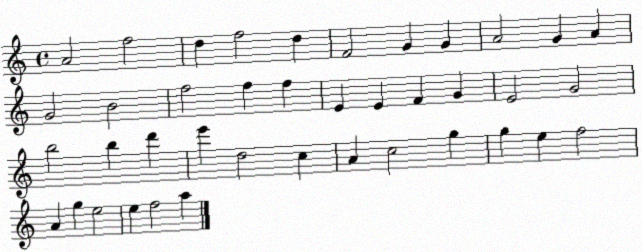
X:1
T:
M:C
L:1/8
K:C
A4 f4 | d2 f4 d2 | F4 G2 G2 | A4 G2 A2 |
G4 B4 | f4 f2 f2 | E2 E2 F2 G2 | E4 G4 |
b4 b2 d'2 | e'2 d4 c2 | A2 c4 g2 | g2 e2 f4 |
A2 g2 e4 | e2 f4 a2 |]